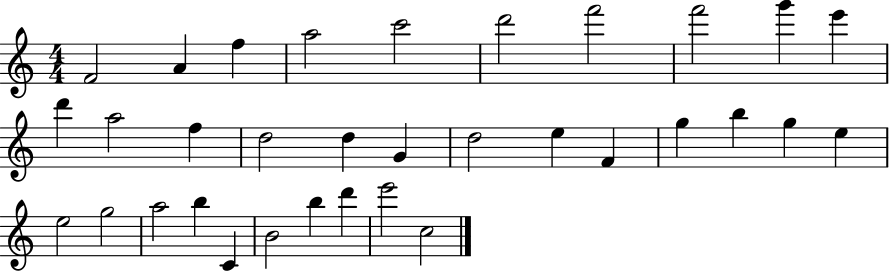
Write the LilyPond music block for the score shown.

{
  \clef treble
  \numericTimeSignature
  \time 4/4
  \key c \major
  f'2 a'4 f''4 | a''2 c'''2 | d'''2 f'''2 | f'''2 g'''4 e'''4 | \break d'''4 a''2 f''4 | d''2 d''4 g'4 | d''2 e''4 f'4 | g''4 b''4 g''4 e''4 | \break e''2 g''2 | a''2 b''4 c'4 | b'2 b''4 d'''4 | e'''2 c''2 | \break \bar "|."
}